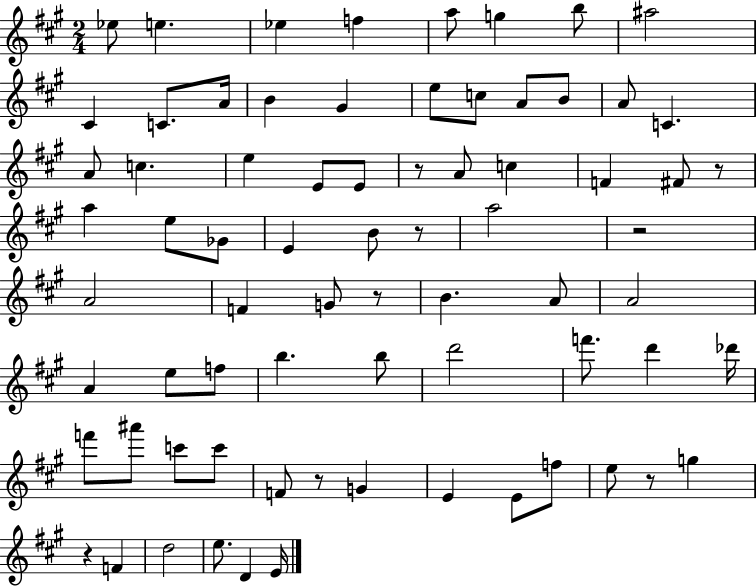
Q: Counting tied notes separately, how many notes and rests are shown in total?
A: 73